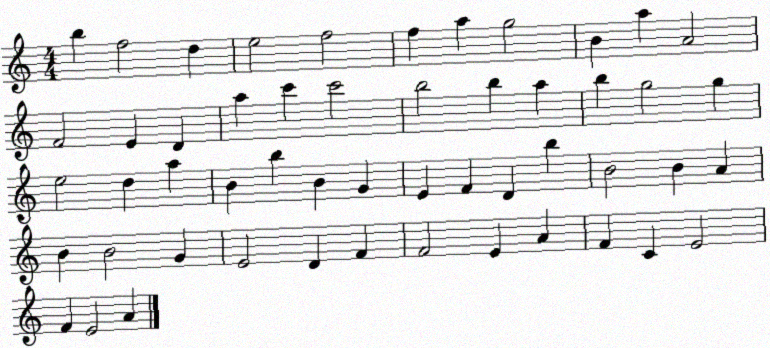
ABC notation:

X:1
T:
M:4/4
L:1/8
K:C
b2 f4 d2 | e4 f4 | f2 a2 g4 | B2 a2 A4 |
F4 E2 D2 | a2 c'2 c'4 | b4 b2 a2 | b2 g4 g2 |
e4 d2 a2 | B2 b2 B2 G2 | E2 F2 D2 b2 | B4 B2 A2 |
B2 B4 G2 | E4 D2 F2 | F4 E2 A2 | F2 C2 E4 |
F2 E4 A2 |]